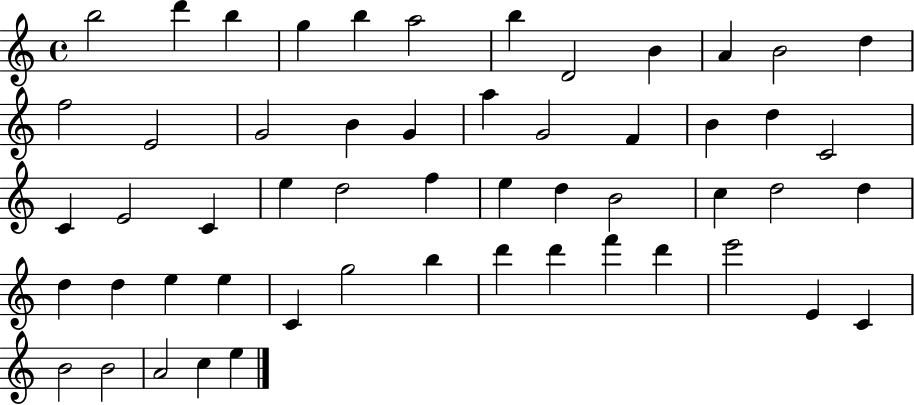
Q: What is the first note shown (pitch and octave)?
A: B5